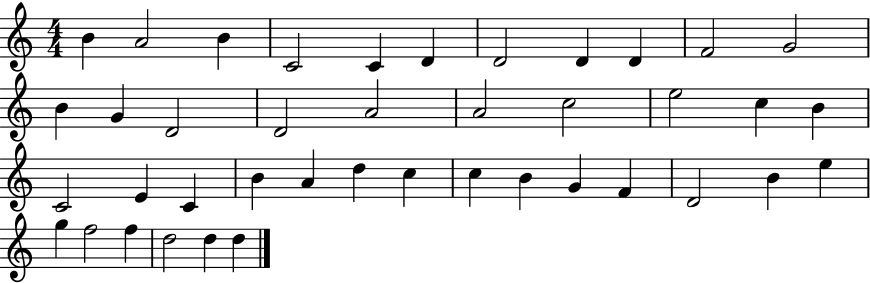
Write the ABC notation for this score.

X:1
T:
M:4/4
L:1/8
K:C
B2 A4 B2 | C4 C2 D2 | D4 D2 D2 | F4 G4 |
B2 G2 D4 | D4 A4 | A4 c4 | e4 c2 B2 |
C4 E2 C2 | B2 A2 d2 c2 | c2 B2 G2 F2 | D4 B2 e2 |
g2 f4 f2 | d4 d2 d2 |]